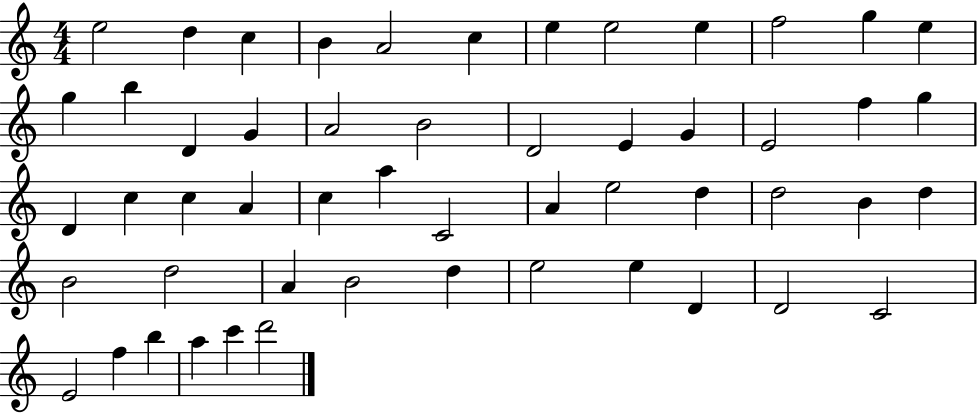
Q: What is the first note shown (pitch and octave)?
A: E5